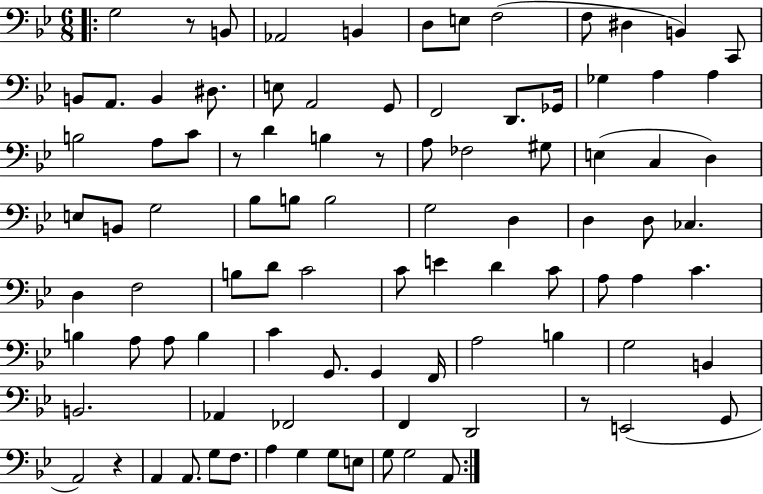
{
  \clef bass
  \numericTimeSignature
  \time 6/8
  \key bes \major
  \repeat volta 2 { \bar ".|:" g2 r8 b,8 | aes,2 b,4 | d8 e8 f2( | f8 dis4 b,4) c,8 | \break b,8 a,8. b,4 dis8. | e8 a,2 g,8 | f,2 d,8. ges,16 | ges4 a4 a4 | \break b2 a8 c'8 | r8 d'4 b4 r8 | a8 fes2 gis8 | e4( c4 d4) | \break e8 b,8 g2 | bes8 b8 b2 | g2 d4 | d4 d8 ces4. | \break d4 f2 | b8 d'8 c'2 | c'8 e'4 d'4 c'8 | a8 a4 c'4. | \break b4 a8 a8 b4 | c'4 g,8. g,4 f,16 | a2 b4 | g2 b,4 | \break b,2. | aes,4 fes,2 | f,4 d,2 | r8 e,2( g,8 | \break a,2) r4 | a,4 a,8. g8 f8. | a4 g4 g8 e8 | g8 g2 a,8 | \break }
}